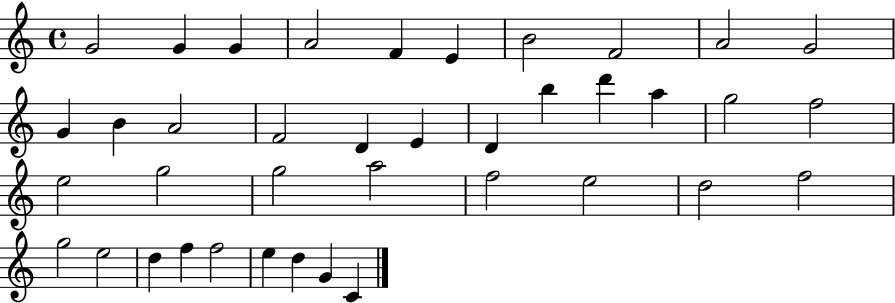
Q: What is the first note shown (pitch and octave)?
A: G4